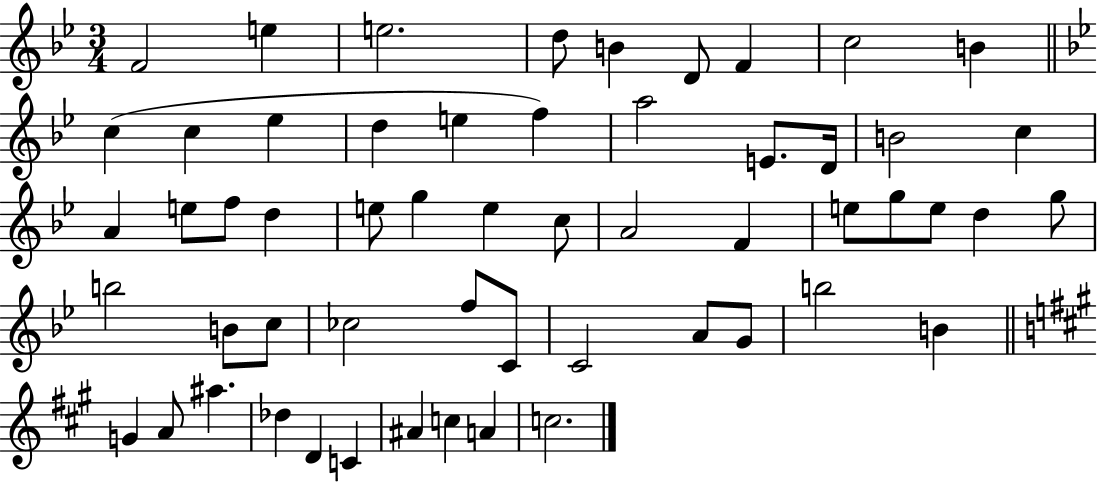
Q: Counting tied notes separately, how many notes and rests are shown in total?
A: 56